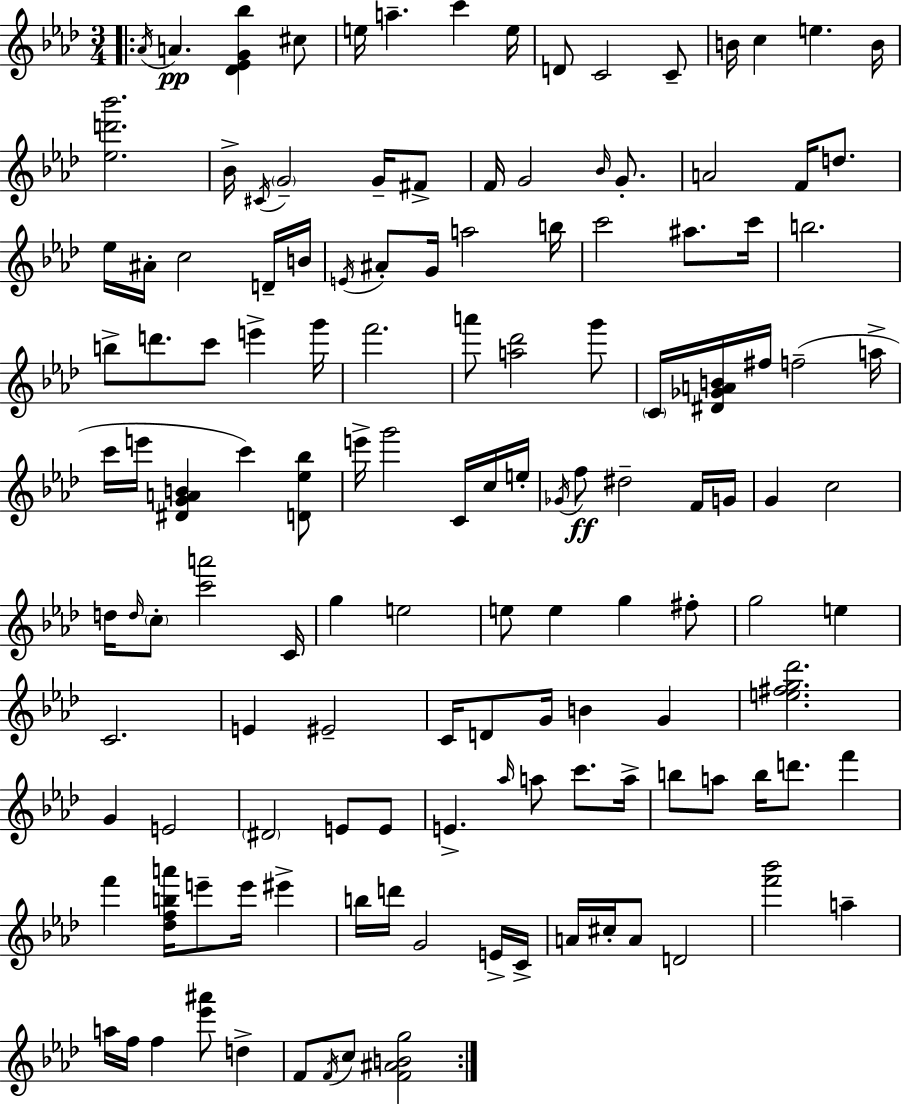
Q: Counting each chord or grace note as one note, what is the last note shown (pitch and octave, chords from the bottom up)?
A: [F4,A#4,B4,G5]